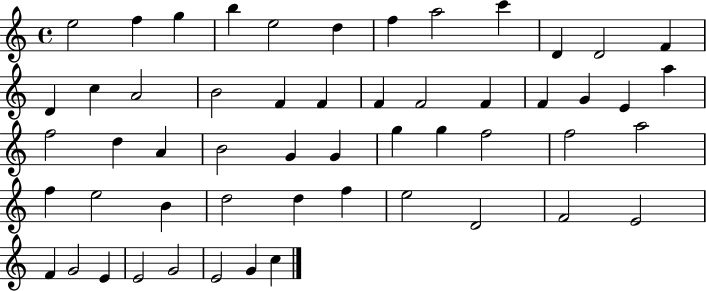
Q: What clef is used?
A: treble